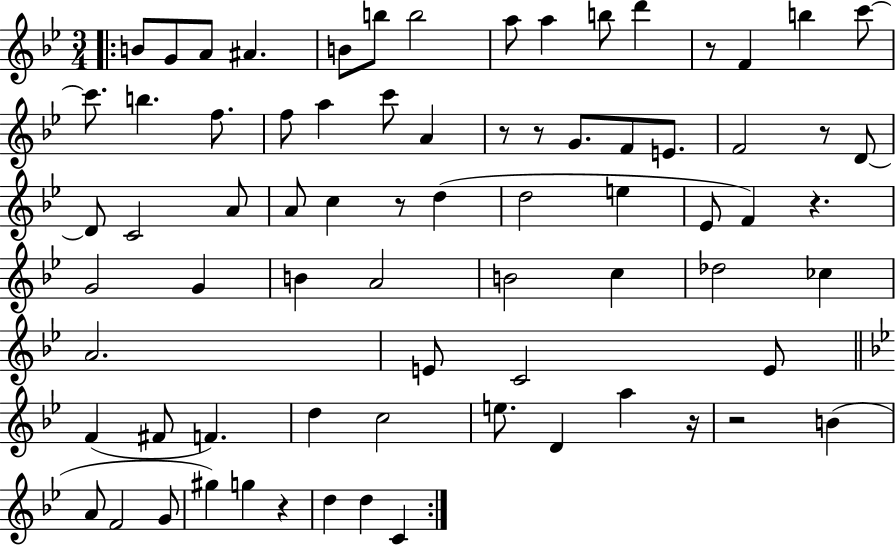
B4/e G4/e A4/e A#4/q. B4/e B5/e B5/h A5/e A5/q B5/e D6/q R/e F4/q B5/q C6/e C6/e. B5/q. F5/e. F5/e A5/q C6/e A4/q R/e R/e G4/e. F4/e E4/e. F4/h R/e D4/e D4/e C4/h A4/e A4/e C5/q R/e D5/q D5/h E5/q Eb4/e F4/q R/q. G4/h G4/q B4/q A4/h B4/h C5/q Db5/h Cb5/q A4/h. E4/e C4/h E4/e F4/q F#4/e F4/q. D5/q C5/h E5/e. D4/q A5/q R/s R/h B4/q A4/e F4/h G4/e G#5/q G5/q R/q D5/q D5/q C4/q